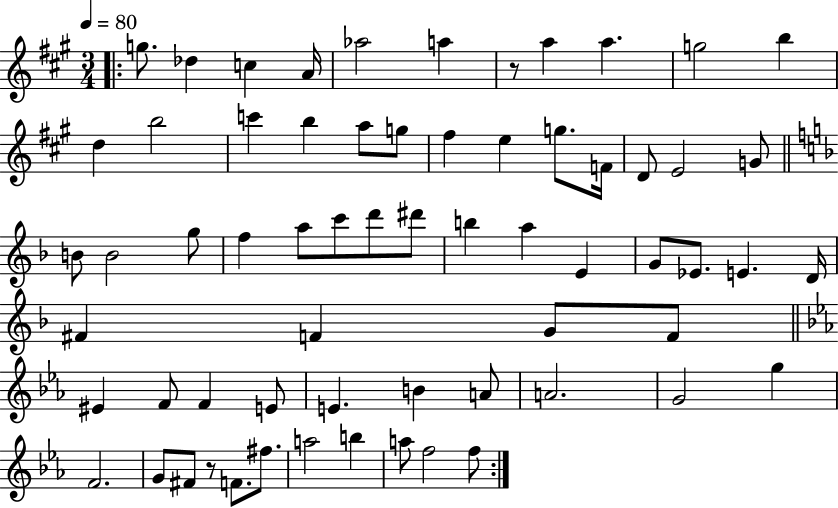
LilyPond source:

{
  \clef treble
  \numericTimeSignature
  \time 3/4
  \key a \major
  \tempo 4 = 80
  \repeat volta 2 { \bar ".|:" g''8. des''4 c''4 a'16 | aes''2 a''4 | r8 a''4 a''4. | g''2 b''4 | \break d''4 b''2 | c'''4 b''4 a''8 g''8 | fis''4 e''4 g''8. f'16 | d'8 e'2 g'8 | \break \bar "||" \break \key f \major b'8 b'2 g''8 | f''4 a''8 c'''8 d'''8 dis'''8 | b''4 a''4 e'4 | g'8 ees'8. e'4. d'16 | \break fis'4 f'4 g'8 f'8 | \bar "||" \break \key ees \major eis'4 f'8 f'4 e'8 | e'4. b'4 a'8 | a'2. | g'2 g''4 | \break f'2. | g'8 fis'8 r8 f'8. fis''8. | a''2 b''4 | a''8 f''2 f''8 | \break }
}